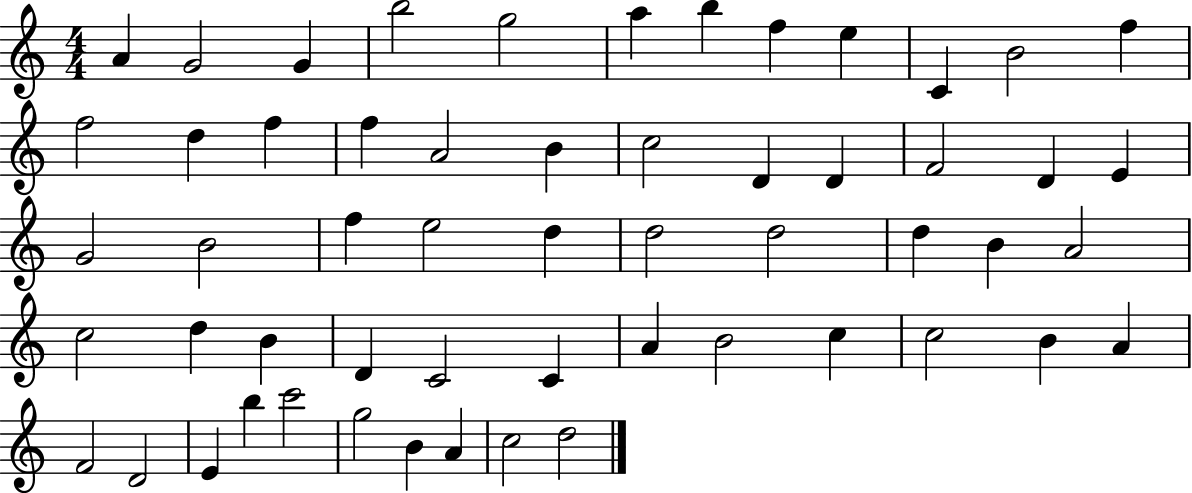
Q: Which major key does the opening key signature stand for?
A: C major